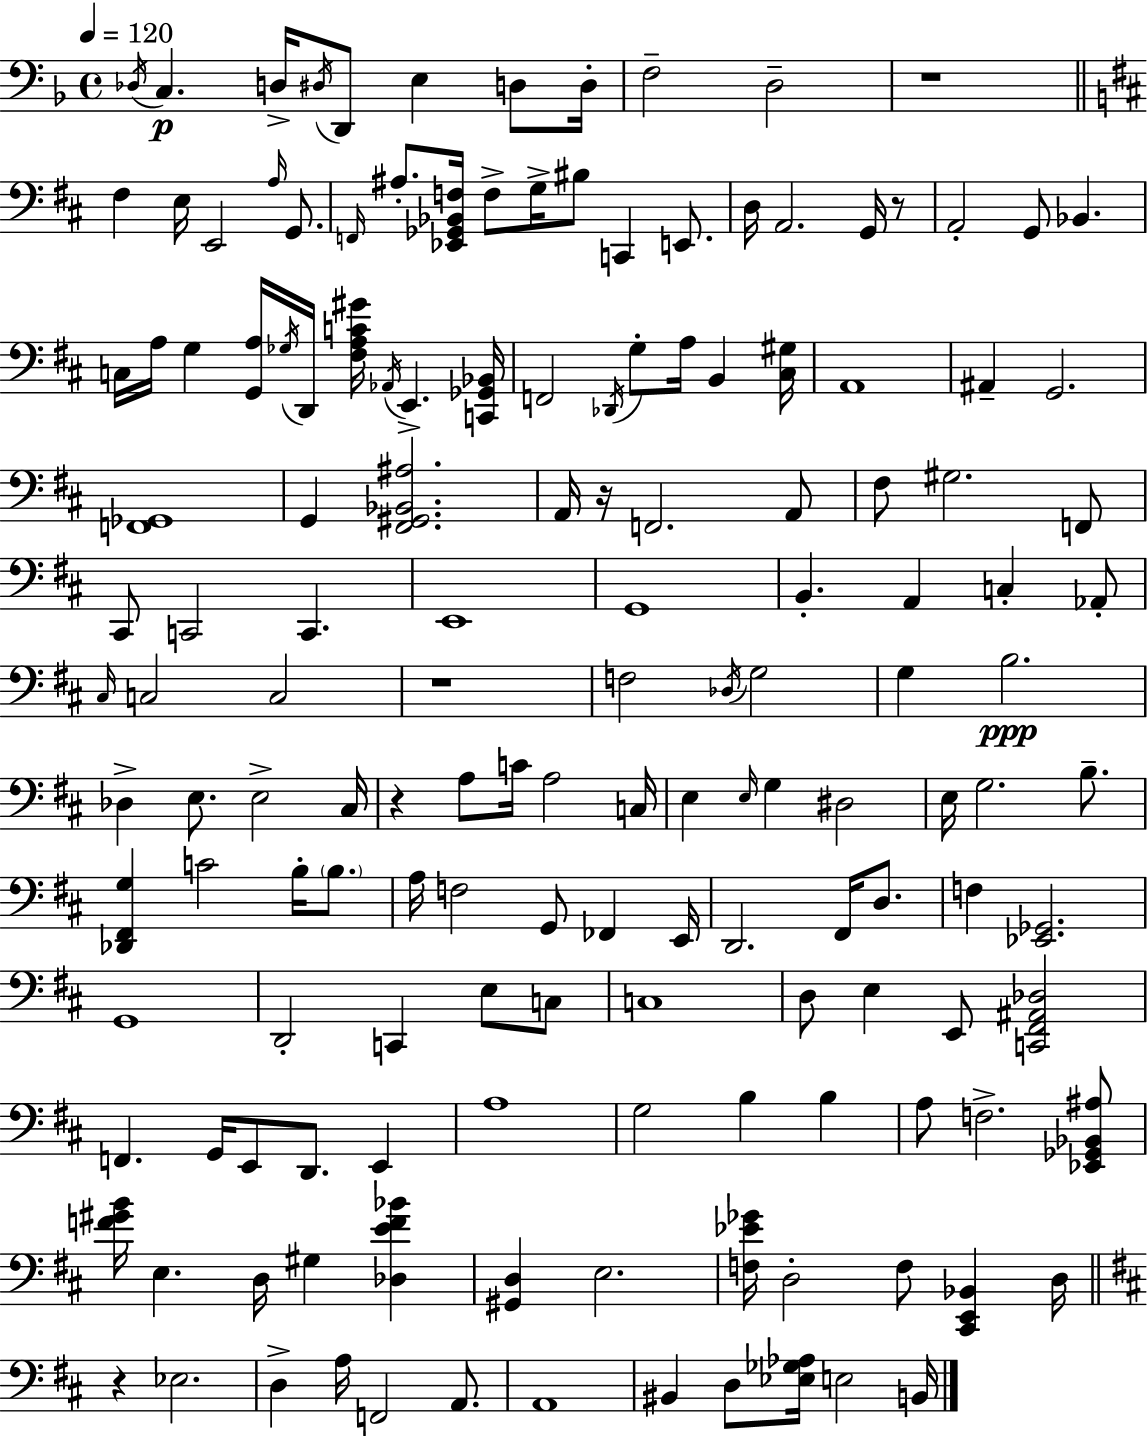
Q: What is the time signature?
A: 4/4